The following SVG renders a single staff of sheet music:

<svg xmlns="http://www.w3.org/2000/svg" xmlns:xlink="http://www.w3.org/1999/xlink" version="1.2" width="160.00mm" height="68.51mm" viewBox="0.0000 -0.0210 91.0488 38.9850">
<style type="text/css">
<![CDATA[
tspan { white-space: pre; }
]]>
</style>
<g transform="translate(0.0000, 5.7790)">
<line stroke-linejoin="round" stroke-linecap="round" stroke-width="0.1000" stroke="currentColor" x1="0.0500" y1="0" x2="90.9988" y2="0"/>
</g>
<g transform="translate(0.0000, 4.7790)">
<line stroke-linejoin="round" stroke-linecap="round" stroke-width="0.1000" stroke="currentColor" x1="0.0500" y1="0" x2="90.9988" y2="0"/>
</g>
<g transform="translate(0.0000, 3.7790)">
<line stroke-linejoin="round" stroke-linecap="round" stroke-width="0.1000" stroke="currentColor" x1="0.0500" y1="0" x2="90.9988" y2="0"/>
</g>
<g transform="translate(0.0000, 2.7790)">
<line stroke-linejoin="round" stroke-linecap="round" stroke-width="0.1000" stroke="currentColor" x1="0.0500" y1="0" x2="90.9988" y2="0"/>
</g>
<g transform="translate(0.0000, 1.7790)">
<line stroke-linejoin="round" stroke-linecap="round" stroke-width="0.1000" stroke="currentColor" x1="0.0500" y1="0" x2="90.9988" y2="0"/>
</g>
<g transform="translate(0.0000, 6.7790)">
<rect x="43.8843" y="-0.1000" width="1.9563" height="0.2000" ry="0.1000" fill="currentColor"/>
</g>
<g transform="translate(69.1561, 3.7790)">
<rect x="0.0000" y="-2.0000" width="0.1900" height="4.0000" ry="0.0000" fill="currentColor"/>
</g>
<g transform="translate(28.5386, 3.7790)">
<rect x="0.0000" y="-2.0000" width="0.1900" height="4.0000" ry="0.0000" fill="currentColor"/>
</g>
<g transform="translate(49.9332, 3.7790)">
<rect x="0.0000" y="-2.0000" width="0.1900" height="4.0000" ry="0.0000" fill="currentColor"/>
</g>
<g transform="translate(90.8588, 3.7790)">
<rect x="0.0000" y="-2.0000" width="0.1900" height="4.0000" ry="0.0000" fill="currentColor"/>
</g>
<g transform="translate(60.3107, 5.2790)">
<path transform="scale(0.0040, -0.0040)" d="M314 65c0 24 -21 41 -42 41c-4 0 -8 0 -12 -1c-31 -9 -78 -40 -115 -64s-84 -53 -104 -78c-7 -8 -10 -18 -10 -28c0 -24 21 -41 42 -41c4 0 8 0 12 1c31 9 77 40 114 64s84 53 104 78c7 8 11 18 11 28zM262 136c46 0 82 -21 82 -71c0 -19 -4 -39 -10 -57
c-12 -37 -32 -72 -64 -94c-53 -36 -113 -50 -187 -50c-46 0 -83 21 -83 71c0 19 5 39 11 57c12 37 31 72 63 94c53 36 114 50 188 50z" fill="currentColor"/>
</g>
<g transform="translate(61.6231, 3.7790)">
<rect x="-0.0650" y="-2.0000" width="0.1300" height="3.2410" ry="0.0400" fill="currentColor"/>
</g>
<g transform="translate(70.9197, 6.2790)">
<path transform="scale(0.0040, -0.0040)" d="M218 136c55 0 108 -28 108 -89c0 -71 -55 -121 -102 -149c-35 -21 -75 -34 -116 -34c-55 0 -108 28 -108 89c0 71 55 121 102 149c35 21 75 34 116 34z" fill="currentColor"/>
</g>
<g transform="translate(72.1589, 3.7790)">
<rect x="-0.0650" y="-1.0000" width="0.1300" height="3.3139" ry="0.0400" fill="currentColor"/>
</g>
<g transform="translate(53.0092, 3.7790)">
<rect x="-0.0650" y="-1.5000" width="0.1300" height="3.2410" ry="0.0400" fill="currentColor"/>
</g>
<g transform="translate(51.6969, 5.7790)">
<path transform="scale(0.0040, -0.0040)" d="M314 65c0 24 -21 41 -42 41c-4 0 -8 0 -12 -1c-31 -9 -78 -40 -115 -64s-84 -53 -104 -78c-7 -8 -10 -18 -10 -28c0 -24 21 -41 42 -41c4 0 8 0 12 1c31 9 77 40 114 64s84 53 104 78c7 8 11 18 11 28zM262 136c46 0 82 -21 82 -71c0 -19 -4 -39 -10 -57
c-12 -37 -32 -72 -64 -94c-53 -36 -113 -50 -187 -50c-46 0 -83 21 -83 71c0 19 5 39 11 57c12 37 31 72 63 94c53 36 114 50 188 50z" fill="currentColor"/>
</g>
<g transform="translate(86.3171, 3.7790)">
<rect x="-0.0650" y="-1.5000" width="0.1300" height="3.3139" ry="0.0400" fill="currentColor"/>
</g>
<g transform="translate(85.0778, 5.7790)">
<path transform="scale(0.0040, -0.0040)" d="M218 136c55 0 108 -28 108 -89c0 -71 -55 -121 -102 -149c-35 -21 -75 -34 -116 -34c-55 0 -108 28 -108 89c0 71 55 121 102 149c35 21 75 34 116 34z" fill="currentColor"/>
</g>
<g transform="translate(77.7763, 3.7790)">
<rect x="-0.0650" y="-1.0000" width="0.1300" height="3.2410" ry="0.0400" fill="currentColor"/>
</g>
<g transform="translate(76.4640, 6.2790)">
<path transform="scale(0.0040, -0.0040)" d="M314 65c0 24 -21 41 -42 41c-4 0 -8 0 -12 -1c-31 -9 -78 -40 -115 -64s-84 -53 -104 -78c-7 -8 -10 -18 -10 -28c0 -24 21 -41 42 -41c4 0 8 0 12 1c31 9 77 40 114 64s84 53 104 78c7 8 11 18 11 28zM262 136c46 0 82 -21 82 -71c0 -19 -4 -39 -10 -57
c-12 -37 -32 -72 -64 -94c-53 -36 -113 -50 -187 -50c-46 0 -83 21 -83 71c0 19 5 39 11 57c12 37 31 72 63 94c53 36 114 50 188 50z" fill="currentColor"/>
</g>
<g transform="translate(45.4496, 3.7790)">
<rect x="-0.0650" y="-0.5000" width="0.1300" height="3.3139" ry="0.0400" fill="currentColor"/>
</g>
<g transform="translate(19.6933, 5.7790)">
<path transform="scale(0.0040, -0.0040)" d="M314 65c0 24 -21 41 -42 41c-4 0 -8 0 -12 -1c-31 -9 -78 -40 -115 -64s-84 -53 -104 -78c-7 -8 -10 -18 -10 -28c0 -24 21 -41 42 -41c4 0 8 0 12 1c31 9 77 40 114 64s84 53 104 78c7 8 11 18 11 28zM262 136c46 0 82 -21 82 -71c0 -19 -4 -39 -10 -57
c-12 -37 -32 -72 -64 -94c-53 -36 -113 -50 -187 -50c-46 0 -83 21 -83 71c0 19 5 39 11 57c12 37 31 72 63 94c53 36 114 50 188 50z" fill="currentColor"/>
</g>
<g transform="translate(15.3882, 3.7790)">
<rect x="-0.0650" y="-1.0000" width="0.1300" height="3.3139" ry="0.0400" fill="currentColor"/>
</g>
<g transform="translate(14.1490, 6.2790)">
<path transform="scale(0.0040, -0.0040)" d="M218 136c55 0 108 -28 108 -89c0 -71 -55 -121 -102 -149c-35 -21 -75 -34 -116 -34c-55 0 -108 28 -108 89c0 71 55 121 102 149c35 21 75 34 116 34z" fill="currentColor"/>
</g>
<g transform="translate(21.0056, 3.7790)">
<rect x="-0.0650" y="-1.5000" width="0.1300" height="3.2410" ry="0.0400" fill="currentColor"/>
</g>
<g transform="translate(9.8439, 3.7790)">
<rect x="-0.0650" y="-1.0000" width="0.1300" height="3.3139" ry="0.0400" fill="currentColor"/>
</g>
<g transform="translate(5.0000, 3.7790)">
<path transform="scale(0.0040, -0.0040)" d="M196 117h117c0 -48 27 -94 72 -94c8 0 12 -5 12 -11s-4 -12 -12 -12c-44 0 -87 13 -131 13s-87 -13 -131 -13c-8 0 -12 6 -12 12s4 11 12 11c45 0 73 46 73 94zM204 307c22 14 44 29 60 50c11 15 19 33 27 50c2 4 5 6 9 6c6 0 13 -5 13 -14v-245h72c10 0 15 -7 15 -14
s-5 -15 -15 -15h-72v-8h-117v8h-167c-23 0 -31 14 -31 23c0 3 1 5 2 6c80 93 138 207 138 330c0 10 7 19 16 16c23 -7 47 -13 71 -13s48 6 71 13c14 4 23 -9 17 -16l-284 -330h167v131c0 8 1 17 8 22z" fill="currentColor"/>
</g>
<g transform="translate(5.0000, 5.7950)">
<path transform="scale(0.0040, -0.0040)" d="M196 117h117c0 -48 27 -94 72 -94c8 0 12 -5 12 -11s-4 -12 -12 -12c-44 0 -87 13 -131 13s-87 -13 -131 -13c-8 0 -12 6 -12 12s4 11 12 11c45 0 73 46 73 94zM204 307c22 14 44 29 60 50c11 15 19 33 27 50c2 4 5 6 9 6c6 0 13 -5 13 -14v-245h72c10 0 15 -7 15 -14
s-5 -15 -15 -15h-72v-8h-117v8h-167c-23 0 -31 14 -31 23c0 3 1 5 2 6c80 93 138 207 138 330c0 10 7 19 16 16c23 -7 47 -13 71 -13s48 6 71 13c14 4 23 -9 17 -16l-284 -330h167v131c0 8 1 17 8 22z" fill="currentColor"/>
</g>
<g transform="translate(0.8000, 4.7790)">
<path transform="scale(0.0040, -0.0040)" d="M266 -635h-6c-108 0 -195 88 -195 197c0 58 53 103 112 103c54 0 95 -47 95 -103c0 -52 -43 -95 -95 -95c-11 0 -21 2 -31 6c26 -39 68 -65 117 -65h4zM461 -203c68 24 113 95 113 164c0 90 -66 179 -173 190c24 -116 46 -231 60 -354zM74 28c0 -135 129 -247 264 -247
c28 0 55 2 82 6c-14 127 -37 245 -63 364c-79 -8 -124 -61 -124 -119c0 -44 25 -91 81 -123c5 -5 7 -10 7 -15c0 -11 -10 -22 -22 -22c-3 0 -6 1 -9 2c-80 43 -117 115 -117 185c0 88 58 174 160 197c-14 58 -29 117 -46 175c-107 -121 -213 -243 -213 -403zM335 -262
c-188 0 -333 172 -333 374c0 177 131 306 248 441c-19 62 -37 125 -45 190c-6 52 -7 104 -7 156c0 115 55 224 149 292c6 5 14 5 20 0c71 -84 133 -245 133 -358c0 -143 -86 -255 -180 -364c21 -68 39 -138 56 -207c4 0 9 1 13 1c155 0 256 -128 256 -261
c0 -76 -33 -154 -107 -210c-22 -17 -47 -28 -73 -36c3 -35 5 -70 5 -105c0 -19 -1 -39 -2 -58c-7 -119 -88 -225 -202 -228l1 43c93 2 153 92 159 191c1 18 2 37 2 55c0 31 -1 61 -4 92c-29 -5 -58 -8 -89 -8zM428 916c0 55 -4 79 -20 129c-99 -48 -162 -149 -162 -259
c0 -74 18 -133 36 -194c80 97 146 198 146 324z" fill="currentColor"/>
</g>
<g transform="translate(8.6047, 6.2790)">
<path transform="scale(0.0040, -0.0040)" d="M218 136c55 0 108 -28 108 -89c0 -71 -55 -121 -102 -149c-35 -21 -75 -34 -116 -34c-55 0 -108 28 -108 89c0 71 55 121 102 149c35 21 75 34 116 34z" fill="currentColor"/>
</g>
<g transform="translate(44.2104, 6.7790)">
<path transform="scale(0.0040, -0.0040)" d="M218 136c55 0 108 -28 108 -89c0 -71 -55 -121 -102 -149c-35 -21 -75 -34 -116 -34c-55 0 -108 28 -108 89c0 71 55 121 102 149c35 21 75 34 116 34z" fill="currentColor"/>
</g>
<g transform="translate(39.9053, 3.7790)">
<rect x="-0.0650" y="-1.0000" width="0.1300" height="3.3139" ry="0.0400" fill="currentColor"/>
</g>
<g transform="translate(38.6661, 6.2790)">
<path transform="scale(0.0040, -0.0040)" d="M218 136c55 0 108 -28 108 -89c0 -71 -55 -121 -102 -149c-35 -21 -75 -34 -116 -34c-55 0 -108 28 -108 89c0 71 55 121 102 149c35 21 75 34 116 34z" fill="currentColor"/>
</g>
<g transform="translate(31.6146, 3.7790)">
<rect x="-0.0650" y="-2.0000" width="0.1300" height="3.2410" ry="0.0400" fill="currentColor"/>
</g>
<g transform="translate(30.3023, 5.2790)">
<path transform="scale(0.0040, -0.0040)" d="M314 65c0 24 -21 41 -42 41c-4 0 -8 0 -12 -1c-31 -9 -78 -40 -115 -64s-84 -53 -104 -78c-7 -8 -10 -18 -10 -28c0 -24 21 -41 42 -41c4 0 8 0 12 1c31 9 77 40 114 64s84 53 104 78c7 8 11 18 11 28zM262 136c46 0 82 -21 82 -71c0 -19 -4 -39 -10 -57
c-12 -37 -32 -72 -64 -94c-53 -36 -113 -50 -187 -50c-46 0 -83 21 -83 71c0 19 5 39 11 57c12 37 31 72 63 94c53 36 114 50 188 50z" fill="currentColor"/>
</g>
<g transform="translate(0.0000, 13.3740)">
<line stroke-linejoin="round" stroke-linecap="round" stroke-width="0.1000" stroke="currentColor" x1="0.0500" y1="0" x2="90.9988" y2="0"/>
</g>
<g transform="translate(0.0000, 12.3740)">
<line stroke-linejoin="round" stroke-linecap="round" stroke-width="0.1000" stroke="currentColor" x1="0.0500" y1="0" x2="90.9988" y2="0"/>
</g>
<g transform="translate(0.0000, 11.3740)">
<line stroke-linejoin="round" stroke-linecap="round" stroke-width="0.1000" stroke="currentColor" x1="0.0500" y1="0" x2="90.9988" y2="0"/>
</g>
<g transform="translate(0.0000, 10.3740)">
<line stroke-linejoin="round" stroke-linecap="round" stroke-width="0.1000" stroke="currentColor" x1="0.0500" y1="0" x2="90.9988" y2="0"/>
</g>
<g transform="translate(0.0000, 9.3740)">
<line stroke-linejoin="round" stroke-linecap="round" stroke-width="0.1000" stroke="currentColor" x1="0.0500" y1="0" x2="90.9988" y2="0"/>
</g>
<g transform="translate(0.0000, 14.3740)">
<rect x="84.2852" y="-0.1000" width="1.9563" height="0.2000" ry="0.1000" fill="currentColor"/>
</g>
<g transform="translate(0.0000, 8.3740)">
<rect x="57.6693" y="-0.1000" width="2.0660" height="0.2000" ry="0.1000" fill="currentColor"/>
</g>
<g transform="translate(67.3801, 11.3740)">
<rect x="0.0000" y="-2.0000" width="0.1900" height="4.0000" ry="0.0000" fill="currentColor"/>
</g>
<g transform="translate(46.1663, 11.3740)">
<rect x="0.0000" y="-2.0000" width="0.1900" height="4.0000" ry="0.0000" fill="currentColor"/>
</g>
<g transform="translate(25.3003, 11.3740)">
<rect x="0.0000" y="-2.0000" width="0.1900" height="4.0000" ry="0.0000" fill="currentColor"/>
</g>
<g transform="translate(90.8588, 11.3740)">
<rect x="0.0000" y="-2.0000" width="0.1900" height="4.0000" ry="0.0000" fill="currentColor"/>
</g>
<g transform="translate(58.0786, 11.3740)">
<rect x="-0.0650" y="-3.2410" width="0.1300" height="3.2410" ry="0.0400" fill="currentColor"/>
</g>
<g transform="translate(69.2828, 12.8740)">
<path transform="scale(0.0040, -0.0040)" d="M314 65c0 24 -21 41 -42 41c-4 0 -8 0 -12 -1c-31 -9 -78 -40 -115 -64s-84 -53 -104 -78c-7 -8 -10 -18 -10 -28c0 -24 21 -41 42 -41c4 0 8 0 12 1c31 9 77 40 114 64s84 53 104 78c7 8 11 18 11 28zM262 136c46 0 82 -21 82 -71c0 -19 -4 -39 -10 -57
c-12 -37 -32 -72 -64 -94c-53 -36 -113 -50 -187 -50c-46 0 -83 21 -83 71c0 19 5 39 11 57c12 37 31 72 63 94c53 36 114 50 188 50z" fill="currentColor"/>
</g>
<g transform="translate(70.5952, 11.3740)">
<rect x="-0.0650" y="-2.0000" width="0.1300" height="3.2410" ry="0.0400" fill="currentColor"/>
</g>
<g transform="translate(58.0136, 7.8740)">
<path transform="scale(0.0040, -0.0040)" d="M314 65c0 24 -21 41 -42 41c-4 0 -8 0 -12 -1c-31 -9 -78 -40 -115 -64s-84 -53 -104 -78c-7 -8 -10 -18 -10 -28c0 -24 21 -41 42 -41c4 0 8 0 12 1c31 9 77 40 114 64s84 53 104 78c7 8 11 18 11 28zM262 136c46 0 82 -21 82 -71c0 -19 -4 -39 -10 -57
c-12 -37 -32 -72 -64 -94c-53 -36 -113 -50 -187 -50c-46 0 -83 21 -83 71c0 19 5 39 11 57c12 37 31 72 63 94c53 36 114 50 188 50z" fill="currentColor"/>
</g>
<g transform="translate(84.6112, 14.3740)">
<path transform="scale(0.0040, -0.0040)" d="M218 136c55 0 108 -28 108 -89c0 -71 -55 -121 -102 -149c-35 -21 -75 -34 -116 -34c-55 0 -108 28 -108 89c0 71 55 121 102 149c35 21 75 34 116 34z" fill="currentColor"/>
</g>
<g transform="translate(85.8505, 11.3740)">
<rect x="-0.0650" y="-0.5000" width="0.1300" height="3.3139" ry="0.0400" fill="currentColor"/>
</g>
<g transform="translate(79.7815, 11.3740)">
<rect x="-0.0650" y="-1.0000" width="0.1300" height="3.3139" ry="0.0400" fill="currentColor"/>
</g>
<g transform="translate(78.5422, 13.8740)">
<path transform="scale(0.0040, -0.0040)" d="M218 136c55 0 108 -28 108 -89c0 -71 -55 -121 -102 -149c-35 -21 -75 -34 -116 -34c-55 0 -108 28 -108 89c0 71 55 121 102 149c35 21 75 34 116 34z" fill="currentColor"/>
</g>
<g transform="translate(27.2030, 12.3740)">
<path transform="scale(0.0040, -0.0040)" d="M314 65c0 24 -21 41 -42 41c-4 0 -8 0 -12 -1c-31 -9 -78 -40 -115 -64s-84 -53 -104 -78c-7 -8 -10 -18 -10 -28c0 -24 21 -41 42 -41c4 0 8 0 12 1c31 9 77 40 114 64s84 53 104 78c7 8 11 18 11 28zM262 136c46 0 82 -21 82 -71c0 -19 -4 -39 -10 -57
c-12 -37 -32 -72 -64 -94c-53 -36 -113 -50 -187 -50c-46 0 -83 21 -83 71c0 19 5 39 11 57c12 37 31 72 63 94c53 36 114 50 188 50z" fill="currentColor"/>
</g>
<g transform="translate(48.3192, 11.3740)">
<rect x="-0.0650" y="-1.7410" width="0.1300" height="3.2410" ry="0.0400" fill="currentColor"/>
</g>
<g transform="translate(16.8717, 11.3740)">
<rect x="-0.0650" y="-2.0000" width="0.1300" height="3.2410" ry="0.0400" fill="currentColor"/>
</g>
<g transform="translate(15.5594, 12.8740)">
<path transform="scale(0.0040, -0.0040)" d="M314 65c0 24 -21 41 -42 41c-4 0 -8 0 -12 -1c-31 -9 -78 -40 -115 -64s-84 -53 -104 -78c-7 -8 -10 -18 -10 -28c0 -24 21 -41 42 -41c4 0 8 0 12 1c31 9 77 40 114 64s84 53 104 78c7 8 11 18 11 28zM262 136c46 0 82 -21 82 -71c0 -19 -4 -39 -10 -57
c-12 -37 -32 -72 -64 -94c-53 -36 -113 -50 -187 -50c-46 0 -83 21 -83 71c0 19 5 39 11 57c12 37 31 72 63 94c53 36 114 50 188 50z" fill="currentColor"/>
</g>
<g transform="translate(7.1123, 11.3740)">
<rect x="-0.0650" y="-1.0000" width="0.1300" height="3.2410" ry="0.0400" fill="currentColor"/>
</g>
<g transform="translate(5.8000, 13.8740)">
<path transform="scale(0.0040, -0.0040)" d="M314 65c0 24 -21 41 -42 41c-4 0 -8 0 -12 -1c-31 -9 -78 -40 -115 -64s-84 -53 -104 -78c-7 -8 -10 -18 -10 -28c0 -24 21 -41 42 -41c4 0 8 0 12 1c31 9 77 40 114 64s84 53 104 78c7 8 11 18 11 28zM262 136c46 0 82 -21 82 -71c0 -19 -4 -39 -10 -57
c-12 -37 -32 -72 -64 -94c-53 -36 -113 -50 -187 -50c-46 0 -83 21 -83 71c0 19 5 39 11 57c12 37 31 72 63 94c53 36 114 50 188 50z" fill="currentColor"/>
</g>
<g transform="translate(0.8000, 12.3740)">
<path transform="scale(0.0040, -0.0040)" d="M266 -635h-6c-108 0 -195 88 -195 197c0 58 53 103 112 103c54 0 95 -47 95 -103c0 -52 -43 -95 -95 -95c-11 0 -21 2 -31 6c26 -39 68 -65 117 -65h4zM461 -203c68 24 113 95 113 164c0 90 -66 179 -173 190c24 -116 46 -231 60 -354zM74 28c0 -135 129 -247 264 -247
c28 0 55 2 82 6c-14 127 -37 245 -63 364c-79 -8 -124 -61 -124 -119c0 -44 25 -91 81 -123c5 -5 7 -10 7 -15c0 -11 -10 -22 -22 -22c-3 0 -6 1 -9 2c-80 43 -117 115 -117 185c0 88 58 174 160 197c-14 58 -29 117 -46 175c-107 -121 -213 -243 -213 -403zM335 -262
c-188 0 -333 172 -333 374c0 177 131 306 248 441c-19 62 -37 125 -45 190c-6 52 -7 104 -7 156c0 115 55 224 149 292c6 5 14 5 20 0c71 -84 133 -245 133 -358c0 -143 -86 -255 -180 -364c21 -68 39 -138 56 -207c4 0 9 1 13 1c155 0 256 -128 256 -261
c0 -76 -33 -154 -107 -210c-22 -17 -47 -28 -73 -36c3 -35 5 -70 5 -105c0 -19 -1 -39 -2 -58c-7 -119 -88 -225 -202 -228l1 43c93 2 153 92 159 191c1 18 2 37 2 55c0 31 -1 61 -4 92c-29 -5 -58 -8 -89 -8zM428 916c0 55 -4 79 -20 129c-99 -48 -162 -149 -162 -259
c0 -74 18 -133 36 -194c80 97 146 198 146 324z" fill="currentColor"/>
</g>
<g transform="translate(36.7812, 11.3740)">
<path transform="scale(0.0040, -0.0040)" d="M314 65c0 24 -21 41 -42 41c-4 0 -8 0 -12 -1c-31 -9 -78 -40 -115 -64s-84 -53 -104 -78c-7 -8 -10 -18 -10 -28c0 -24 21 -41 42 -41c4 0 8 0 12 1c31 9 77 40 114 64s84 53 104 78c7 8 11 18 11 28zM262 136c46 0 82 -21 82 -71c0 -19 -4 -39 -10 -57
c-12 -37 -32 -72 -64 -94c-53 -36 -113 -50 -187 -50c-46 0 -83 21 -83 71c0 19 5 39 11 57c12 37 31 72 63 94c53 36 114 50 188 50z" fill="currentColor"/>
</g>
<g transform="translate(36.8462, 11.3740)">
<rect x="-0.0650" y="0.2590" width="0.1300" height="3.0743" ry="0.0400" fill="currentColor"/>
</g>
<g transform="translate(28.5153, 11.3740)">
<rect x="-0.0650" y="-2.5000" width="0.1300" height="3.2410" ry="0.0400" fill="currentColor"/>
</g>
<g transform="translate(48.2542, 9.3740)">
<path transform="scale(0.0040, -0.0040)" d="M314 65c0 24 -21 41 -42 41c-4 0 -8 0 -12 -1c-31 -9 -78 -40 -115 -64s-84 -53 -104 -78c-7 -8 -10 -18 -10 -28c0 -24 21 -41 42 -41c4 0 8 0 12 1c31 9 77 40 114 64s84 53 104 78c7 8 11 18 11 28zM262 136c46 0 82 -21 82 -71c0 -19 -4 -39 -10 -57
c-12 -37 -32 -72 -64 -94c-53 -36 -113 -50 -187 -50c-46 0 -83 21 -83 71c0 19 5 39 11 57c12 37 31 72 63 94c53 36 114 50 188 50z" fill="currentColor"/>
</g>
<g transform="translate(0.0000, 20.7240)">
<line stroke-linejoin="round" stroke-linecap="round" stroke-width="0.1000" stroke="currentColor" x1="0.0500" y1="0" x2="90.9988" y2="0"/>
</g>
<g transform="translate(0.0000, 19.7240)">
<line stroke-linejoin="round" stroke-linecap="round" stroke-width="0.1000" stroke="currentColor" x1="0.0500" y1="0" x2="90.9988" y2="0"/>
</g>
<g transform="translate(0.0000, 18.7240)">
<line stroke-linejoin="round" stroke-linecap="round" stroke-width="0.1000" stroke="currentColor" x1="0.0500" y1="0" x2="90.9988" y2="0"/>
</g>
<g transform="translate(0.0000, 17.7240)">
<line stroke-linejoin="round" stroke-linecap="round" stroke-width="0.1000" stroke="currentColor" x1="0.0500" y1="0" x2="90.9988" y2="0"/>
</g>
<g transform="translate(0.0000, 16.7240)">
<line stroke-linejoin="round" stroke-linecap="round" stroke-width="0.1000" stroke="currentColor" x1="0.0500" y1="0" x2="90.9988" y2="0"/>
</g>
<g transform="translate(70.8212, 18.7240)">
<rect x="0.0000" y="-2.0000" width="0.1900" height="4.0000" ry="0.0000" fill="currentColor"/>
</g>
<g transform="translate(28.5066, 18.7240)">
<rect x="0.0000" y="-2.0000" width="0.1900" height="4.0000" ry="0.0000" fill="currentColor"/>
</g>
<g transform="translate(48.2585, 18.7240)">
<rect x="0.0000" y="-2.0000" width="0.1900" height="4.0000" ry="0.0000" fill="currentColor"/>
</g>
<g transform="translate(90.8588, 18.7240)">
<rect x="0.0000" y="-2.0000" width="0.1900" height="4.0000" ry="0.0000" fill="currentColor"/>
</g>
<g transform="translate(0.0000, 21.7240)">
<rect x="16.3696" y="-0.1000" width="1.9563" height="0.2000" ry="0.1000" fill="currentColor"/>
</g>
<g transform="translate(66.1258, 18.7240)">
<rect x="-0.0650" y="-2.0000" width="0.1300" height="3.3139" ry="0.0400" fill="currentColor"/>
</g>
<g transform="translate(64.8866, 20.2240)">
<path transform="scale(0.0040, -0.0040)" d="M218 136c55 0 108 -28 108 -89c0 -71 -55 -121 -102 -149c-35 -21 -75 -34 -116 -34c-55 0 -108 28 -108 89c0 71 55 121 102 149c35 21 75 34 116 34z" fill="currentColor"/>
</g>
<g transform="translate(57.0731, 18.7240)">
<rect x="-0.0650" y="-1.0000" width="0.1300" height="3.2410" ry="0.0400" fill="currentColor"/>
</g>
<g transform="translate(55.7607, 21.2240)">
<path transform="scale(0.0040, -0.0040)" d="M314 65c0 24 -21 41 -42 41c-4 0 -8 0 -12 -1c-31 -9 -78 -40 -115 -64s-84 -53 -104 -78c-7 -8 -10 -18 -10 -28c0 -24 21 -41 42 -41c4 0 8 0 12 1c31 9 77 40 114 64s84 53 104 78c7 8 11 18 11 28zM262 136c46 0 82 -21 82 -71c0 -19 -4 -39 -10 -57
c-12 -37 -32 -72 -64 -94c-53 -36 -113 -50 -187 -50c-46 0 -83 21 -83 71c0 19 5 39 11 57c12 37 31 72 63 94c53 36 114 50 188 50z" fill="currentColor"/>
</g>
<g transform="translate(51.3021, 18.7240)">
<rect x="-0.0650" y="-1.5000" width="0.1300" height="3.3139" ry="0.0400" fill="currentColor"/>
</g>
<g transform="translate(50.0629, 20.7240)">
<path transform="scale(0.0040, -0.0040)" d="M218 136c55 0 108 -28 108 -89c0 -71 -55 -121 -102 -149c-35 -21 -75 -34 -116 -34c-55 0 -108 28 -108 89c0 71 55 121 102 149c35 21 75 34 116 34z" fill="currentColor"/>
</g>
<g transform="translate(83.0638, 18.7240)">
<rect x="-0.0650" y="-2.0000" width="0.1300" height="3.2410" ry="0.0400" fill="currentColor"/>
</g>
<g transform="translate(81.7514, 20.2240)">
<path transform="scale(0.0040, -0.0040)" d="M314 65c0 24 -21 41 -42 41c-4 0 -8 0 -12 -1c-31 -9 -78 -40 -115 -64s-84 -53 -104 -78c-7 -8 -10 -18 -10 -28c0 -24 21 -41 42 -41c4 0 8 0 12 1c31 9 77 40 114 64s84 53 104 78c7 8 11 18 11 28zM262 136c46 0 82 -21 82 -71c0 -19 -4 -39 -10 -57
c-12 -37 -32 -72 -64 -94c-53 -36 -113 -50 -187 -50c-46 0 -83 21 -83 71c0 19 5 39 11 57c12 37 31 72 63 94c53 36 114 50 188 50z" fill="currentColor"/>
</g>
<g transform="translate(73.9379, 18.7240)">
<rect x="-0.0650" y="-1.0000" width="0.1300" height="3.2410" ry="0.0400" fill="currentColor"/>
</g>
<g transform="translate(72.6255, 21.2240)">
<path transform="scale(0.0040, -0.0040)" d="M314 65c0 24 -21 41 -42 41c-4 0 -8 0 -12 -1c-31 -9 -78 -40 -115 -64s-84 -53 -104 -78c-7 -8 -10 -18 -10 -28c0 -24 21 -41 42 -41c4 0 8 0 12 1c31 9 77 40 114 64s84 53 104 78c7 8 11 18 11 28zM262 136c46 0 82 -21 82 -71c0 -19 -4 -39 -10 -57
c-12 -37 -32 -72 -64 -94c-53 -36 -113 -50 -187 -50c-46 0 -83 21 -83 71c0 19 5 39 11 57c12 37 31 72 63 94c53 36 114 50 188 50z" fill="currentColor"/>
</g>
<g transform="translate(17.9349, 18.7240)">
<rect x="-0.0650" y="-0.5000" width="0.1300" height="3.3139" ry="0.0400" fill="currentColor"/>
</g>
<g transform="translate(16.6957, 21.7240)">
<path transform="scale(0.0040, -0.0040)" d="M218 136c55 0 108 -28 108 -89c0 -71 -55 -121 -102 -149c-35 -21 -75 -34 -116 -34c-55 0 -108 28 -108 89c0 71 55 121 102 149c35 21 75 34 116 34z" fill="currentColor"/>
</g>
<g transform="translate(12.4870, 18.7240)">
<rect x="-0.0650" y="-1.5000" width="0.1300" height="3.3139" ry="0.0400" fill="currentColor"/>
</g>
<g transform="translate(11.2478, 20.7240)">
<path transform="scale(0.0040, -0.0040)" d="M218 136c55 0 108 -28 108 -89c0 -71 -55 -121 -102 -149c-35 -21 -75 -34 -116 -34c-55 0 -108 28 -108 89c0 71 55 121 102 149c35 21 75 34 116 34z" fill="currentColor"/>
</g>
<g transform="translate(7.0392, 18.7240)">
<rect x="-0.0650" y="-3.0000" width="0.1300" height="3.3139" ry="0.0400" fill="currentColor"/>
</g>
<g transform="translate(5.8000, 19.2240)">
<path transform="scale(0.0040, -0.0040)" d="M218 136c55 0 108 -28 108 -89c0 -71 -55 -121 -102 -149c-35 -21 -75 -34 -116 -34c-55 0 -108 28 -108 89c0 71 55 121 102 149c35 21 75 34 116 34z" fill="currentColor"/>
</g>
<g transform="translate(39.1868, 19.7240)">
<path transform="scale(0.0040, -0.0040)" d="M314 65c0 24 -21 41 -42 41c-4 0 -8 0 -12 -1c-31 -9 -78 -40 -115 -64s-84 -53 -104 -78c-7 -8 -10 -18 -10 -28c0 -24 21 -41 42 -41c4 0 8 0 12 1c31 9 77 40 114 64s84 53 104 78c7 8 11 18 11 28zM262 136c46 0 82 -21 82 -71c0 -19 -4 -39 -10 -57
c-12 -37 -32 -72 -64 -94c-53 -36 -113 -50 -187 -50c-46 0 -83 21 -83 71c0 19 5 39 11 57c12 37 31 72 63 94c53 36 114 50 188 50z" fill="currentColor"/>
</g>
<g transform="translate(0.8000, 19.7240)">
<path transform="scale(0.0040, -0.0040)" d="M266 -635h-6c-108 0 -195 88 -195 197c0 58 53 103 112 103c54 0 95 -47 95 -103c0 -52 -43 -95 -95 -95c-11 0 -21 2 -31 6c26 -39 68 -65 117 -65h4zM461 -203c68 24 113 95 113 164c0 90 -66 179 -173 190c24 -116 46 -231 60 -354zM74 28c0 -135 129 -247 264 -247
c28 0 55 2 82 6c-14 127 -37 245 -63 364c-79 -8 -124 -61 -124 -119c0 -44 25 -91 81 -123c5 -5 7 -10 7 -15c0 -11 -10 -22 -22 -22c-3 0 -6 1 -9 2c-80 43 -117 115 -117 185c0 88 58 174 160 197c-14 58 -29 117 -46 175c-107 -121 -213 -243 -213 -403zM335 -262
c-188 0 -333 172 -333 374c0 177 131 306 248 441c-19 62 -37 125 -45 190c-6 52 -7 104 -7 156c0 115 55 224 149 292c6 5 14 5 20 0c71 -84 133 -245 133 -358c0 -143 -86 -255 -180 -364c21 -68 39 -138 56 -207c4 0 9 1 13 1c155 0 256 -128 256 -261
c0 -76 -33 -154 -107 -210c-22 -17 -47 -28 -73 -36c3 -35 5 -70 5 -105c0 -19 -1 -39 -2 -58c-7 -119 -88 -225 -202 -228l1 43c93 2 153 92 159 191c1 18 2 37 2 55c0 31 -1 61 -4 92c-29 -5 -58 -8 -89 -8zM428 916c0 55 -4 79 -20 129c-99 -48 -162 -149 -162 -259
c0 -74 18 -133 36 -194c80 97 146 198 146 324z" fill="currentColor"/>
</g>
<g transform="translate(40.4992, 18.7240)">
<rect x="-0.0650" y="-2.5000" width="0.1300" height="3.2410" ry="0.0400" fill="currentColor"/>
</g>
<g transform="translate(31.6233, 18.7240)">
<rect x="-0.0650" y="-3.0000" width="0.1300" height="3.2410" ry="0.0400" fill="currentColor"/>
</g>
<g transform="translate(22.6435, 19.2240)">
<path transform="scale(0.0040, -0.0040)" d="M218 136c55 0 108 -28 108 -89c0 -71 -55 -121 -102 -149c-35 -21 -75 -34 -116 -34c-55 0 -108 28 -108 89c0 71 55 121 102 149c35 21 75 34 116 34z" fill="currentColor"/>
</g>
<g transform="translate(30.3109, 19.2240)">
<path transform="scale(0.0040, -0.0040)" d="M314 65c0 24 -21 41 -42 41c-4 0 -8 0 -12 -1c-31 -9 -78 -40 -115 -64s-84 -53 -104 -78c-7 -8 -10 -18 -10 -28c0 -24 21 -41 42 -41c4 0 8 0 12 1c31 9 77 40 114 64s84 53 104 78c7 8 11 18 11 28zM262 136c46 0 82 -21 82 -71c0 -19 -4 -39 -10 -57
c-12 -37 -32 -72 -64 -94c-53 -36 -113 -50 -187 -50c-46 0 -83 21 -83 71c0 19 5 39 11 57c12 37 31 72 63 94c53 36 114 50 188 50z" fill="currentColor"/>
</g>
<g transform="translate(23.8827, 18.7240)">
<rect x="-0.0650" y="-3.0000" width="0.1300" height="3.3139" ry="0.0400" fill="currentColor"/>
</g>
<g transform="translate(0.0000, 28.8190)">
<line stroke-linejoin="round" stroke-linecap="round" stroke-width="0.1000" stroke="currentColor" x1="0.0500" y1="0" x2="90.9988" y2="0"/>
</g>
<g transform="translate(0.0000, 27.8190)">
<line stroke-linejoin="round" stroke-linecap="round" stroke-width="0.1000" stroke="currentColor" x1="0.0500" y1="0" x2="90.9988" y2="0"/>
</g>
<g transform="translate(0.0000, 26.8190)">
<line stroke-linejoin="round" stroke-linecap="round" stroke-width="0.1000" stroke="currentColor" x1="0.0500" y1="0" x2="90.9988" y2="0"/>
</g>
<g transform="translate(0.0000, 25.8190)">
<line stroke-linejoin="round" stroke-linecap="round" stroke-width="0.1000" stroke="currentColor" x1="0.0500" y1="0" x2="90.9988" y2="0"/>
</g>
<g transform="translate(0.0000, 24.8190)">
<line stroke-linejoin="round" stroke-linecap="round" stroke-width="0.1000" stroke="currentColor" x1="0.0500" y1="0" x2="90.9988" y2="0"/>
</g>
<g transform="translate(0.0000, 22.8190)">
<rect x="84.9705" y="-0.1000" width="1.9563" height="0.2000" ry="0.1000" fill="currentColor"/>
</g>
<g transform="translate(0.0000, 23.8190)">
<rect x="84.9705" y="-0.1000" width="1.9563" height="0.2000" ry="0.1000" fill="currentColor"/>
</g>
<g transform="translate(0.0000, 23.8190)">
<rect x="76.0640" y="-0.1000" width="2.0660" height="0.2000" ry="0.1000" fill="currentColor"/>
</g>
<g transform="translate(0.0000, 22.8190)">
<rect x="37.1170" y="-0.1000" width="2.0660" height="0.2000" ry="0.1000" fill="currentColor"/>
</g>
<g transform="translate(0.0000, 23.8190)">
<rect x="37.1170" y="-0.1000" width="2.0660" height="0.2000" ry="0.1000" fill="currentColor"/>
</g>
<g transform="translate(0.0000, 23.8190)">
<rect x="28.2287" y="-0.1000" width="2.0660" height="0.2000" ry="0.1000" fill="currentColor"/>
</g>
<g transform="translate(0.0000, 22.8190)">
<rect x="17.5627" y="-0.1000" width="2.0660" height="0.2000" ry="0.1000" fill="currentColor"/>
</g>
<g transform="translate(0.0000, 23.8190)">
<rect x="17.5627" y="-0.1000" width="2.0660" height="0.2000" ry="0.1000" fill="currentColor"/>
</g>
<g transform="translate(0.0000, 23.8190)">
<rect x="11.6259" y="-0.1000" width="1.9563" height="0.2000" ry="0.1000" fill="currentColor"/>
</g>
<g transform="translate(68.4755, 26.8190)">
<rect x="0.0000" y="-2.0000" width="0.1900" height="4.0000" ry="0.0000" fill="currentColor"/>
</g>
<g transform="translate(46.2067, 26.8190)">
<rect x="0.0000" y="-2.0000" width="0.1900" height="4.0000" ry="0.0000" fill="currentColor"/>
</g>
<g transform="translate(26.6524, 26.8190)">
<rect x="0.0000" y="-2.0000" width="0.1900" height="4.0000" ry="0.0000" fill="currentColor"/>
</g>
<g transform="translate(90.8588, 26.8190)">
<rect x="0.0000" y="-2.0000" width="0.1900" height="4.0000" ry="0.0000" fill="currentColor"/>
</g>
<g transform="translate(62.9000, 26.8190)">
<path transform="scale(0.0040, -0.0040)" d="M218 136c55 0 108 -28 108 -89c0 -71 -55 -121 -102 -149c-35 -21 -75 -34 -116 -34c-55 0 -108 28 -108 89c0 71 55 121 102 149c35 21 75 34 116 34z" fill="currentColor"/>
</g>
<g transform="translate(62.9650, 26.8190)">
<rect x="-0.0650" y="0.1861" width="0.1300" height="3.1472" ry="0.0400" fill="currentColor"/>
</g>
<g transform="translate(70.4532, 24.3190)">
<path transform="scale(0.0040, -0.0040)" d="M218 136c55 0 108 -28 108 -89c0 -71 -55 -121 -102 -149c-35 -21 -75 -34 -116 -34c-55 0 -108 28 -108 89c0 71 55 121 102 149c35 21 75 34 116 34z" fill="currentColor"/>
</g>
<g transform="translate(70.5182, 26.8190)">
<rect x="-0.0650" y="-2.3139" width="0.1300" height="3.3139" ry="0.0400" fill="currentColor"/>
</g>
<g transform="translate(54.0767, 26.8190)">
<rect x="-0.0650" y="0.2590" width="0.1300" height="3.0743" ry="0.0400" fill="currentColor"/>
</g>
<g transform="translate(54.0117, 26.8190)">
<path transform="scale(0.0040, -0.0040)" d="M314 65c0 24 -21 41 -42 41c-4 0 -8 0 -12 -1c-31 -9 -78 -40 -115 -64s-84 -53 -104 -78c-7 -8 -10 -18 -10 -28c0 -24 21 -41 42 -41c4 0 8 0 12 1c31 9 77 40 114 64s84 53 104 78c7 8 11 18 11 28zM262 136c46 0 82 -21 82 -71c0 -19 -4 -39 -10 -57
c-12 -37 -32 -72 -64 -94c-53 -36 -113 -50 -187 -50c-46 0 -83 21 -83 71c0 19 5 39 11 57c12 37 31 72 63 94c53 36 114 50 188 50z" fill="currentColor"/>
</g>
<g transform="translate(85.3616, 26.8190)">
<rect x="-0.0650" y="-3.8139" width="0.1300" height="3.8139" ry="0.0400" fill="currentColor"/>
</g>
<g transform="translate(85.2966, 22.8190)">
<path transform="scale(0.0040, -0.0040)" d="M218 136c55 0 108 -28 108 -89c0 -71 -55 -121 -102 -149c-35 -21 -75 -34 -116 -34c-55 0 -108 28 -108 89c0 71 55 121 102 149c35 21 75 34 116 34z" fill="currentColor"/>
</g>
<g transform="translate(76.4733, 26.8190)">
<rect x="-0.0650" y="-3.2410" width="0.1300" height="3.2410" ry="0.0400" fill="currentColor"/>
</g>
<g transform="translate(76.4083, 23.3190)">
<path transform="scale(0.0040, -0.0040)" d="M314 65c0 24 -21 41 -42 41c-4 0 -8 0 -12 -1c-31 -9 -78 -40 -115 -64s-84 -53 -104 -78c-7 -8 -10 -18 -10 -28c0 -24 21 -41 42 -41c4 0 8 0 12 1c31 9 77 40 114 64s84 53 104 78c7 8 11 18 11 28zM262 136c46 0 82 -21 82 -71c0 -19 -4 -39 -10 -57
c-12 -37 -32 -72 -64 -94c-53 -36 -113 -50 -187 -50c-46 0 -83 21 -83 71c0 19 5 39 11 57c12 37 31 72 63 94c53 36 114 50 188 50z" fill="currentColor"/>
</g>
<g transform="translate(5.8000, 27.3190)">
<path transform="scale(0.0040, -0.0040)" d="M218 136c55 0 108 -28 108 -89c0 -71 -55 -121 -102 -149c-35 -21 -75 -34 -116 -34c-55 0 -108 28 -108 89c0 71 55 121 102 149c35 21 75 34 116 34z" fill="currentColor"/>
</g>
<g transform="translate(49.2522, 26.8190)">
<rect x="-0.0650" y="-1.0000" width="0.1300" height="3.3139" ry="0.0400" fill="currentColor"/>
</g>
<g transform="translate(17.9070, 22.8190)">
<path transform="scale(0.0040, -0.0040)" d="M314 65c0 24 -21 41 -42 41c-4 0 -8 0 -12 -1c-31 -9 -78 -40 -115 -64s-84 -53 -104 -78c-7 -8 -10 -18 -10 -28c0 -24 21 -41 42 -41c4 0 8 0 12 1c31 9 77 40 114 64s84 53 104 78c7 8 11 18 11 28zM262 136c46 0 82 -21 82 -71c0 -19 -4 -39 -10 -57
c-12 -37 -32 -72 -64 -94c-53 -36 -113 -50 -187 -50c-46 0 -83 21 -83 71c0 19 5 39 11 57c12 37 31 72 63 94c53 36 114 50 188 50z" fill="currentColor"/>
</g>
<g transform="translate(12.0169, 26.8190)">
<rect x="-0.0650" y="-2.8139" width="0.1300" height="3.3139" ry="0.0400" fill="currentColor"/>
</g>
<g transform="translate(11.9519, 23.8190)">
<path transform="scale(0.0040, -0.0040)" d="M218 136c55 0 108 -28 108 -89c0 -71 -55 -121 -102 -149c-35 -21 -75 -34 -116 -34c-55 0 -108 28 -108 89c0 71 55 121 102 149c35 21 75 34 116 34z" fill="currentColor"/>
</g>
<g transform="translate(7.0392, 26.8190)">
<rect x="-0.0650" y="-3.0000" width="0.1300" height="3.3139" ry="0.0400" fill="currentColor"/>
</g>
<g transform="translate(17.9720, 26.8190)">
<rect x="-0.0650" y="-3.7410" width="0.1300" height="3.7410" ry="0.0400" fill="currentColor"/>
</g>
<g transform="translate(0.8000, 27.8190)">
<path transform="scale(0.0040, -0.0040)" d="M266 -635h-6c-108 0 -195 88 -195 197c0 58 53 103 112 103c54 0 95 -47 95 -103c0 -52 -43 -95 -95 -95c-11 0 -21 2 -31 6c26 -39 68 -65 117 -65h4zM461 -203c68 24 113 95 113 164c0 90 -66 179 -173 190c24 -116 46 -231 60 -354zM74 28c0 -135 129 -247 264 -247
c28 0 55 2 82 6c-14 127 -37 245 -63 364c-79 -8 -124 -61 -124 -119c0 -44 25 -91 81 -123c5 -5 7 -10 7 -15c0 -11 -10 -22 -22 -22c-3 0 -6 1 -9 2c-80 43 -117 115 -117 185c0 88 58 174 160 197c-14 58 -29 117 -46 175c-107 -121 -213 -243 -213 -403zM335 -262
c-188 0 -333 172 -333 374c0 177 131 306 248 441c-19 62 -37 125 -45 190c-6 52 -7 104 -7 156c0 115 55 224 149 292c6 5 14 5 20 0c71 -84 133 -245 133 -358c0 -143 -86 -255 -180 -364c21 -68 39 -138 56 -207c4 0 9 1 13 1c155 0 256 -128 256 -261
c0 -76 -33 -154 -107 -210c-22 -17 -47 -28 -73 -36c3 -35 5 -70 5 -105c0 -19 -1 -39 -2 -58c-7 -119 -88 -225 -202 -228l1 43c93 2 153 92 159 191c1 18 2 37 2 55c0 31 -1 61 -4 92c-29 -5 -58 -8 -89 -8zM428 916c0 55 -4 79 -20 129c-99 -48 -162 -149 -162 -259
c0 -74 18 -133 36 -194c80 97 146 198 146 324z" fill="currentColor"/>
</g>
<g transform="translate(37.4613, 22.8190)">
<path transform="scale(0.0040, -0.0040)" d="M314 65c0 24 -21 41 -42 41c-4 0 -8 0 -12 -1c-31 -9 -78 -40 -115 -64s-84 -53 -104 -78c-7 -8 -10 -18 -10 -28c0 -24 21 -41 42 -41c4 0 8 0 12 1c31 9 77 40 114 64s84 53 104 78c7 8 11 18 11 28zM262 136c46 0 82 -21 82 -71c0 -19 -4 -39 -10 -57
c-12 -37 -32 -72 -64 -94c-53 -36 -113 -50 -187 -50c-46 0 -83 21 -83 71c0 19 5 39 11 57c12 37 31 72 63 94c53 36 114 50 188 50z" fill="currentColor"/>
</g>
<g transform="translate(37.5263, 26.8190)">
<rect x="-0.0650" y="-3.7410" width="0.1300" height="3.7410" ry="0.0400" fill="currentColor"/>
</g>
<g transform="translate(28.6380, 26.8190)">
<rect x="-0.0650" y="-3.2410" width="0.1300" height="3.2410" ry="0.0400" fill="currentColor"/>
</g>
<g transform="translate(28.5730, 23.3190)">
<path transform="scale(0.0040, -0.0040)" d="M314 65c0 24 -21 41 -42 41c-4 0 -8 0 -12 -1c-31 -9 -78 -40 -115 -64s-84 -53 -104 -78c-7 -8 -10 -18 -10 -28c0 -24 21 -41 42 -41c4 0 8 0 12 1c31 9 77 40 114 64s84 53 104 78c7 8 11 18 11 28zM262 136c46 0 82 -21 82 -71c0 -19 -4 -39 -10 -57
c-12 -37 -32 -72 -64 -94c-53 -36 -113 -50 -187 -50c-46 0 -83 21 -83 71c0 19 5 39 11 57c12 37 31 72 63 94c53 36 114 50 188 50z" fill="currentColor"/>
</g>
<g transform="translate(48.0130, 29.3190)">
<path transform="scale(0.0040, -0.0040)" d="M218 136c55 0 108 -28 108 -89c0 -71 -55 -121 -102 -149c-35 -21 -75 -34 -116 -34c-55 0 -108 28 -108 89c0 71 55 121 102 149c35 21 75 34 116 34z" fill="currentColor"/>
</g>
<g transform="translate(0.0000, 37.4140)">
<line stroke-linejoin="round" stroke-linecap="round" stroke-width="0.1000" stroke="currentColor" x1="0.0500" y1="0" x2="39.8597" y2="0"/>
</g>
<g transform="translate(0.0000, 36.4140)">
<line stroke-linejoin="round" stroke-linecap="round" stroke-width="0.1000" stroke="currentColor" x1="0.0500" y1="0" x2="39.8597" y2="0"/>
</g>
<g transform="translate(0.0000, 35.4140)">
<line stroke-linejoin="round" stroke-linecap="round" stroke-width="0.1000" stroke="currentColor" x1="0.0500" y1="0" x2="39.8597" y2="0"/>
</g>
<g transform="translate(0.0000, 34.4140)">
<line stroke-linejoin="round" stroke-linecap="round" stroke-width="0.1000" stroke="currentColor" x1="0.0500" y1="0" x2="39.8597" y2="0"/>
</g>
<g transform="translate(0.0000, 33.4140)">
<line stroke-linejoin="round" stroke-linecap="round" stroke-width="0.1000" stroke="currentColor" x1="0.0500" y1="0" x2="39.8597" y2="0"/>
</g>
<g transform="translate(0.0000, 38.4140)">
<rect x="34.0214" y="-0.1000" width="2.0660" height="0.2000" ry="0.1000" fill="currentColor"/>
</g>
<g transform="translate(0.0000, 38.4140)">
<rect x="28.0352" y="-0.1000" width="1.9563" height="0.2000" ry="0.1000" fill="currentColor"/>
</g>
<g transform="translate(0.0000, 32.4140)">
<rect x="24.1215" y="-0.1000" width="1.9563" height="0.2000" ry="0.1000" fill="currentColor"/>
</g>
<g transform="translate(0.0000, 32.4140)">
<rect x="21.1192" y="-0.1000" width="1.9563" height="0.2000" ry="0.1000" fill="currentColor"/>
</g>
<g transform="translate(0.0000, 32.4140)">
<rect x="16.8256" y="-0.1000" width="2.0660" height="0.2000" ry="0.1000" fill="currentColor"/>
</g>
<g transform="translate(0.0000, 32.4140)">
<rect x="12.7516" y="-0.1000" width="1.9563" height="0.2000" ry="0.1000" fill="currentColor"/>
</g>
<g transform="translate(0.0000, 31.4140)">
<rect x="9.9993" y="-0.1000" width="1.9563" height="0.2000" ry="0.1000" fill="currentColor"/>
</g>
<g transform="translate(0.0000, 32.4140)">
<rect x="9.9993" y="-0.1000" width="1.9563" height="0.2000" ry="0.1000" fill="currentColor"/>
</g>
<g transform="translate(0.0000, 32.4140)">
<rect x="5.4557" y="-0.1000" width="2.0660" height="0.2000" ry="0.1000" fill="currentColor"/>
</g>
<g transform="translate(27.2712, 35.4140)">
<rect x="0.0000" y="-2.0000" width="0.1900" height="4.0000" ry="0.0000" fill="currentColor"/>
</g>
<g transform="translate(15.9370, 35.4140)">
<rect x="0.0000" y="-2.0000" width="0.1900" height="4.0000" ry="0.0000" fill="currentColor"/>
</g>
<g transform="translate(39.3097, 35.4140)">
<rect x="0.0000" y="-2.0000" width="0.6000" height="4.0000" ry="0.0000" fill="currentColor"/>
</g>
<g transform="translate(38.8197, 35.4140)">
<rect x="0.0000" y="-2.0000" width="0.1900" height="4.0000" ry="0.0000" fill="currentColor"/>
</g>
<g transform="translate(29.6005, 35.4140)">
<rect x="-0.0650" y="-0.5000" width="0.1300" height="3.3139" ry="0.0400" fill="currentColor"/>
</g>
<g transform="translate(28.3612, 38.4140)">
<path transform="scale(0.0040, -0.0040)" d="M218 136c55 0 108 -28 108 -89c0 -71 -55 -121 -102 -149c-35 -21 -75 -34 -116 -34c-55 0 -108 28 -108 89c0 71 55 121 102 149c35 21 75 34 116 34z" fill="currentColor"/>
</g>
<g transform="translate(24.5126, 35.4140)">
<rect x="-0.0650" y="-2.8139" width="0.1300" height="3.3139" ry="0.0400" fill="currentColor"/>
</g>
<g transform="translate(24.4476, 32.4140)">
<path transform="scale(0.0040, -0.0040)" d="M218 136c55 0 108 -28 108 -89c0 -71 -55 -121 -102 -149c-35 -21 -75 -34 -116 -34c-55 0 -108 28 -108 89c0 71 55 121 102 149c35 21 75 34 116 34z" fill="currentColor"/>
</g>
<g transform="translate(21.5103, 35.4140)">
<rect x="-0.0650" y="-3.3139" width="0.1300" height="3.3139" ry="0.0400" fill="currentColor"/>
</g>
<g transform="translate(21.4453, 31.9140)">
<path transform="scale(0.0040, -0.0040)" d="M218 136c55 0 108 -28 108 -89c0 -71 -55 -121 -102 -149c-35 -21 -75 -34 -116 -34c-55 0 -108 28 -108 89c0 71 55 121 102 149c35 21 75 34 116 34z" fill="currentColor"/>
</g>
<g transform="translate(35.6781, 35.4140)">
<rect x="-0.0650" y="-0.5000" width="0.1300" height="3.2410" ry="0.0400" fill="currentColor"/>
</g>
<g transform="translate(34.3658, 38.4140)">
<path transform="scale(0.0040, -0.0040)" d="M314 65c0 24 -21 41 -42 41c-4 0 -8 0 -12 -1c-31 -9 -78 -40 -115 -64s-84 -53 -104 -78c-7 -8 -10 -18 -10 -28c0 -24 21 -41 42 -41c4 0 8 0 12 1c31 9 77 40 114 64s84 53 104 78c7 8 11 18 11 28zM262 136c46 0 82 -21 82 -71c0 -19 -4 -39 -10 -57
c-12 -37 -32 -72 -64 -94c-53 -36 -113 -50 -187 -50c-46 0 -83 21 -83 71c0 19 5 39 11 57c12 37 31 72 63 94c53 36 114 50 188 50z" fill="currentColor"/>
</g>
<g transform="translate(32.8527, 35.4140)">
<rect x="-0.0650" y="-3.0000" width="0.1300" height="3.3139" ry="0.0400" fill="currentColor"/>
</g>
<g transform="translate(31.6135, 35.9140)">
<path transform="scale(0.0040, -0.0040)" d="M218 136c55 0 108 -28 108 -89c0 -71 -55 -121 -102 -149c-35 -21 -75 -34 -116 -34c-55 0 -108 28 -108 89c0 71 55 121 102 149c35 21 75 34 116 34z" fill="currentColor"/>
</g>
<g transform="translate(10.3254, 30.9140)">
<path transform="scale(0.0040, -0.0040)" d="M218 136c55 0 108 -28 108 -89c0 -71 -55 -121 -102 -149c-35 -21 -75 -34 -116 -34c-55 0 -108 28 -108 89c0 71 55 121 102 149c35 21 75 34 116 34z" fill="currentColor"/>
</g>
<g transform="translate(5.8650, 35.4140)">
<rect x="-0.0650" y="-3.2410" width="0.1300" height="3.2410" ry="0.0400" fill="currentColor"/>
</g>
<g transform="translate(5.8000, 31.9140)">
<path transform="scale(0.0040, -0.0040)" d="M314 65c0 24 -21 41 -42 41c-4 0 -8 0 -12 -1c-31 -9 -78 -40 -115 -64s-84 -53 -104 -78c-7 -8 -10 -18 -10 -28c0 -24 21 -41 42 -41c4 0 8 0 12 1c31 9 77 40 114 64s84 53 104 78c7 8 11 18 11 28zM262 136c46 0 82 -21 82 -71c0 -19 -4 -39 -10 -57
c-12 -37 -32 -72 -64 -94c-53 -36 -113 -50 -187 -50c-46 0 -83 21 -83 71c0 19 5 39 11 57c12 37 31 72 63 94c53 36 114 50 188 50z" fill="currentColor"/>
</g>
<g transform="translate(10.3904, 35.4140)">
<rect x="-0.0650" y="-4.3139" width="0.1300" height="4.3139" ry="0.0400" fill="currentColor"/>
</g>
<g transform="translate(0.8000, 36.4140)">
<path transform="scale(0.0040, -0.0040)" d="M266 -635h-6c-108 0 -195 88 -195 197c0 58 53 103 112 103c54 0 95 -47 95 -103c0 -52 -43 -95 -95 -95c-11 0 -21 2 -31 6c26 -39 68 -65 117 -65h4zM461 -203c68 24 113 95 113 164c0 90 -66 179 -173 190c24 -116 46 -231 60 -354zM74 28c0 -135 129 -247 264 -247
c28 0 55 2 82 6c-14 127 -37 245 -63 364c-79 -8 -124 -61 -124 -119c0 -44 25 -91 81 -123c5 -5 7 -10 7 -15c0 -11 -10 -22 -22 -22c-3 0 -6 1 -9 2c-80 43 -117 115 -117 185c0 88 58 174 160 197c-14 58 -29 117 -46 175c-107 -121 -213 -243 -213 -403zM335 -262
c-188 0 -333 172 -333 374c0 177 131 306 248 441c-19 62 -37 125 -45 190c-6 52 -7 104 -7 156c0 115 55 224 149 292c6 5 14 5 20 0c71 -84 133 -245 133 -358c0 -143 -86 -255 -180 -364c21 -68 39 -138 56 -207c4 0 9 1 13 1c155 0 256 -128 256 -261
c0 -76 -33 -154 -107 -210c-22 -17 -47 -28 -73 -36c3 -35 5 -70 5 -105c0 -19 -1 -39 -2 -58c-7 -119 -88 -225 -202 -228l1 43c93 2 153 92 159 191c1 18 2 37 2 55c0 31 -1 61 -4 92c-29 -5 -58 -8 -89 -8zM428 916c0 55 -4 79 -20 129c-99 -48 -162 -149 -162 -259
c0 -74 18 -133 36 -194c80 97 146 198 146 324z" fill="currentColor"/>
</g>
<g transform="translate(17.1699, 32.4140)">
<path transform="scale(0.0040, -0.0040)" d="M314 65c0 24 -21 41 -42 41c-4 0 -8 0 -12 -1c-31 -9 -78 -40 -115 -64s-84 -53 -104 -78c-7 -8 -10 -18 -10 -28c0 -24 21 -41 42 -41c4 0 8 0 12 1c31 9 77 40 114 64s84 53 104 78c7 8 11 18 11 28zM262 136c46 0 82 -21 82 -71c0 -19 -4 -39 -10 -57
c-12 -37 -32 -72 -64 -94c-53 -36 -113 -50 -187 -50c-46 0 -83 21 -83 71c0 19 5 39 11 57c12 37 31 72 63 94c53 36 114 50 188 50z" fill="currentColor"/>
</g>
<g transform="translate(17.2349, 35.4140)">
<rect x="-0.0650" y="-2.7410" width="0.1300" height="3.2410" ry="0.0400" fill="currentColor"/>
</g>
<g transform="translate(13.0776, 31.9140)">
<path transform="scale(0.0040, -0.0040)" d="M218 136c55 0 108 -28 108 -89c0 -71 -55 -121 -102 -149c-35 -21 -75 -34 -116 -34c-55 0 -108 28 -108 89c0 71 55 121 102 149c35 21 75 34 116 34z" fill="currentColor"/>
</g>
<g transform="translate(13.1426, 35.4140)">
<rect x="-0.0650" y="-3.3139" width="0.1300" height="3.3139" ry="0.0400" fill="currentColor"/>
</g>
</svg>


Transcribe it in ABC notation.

X:1
T:
M:4/4
L:1/8
K:C
D2 D2 E4 | F4 D2 C2 | E4 F4 | D2 D4 E2 |
D4 F4 | G4 B4 | f4 b4 | F4 D2 C2 |
A2 E2 C2 A2 | A4 G4 | E2 D4 F2 | D4 F4 |
A2 a2 c'4 | b4 c'4 | D2 B4 B2 | g2 b4 c'2 |
b4 d'2 b2 | a4 b2 a2 | C2 A2 C4 |]